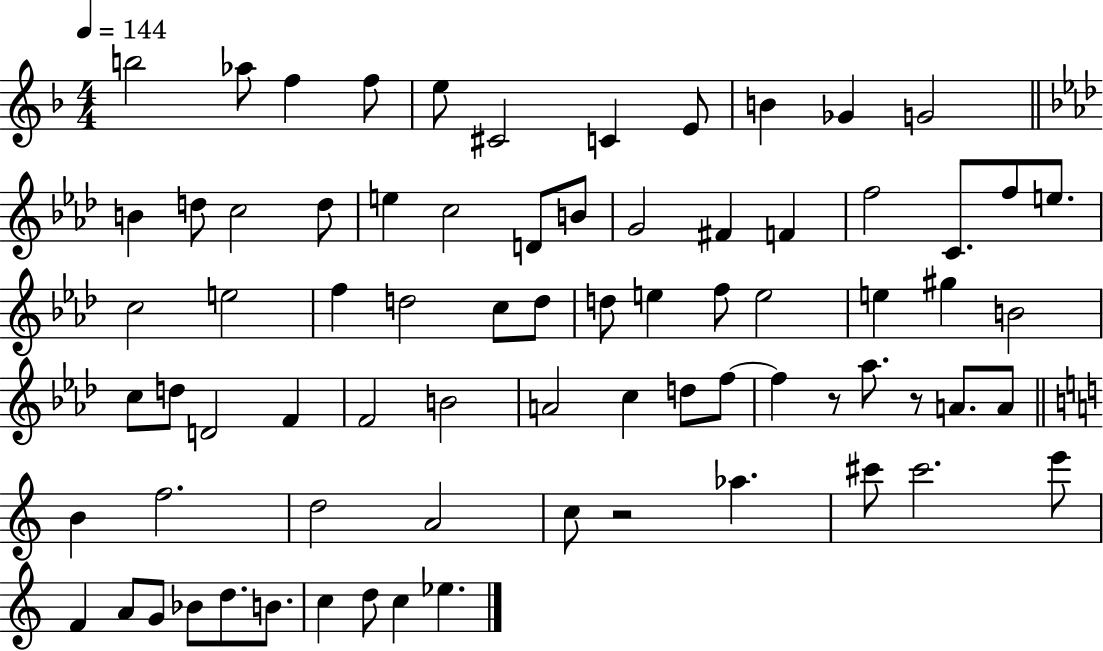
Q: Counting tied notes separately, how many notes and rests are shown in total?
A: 75